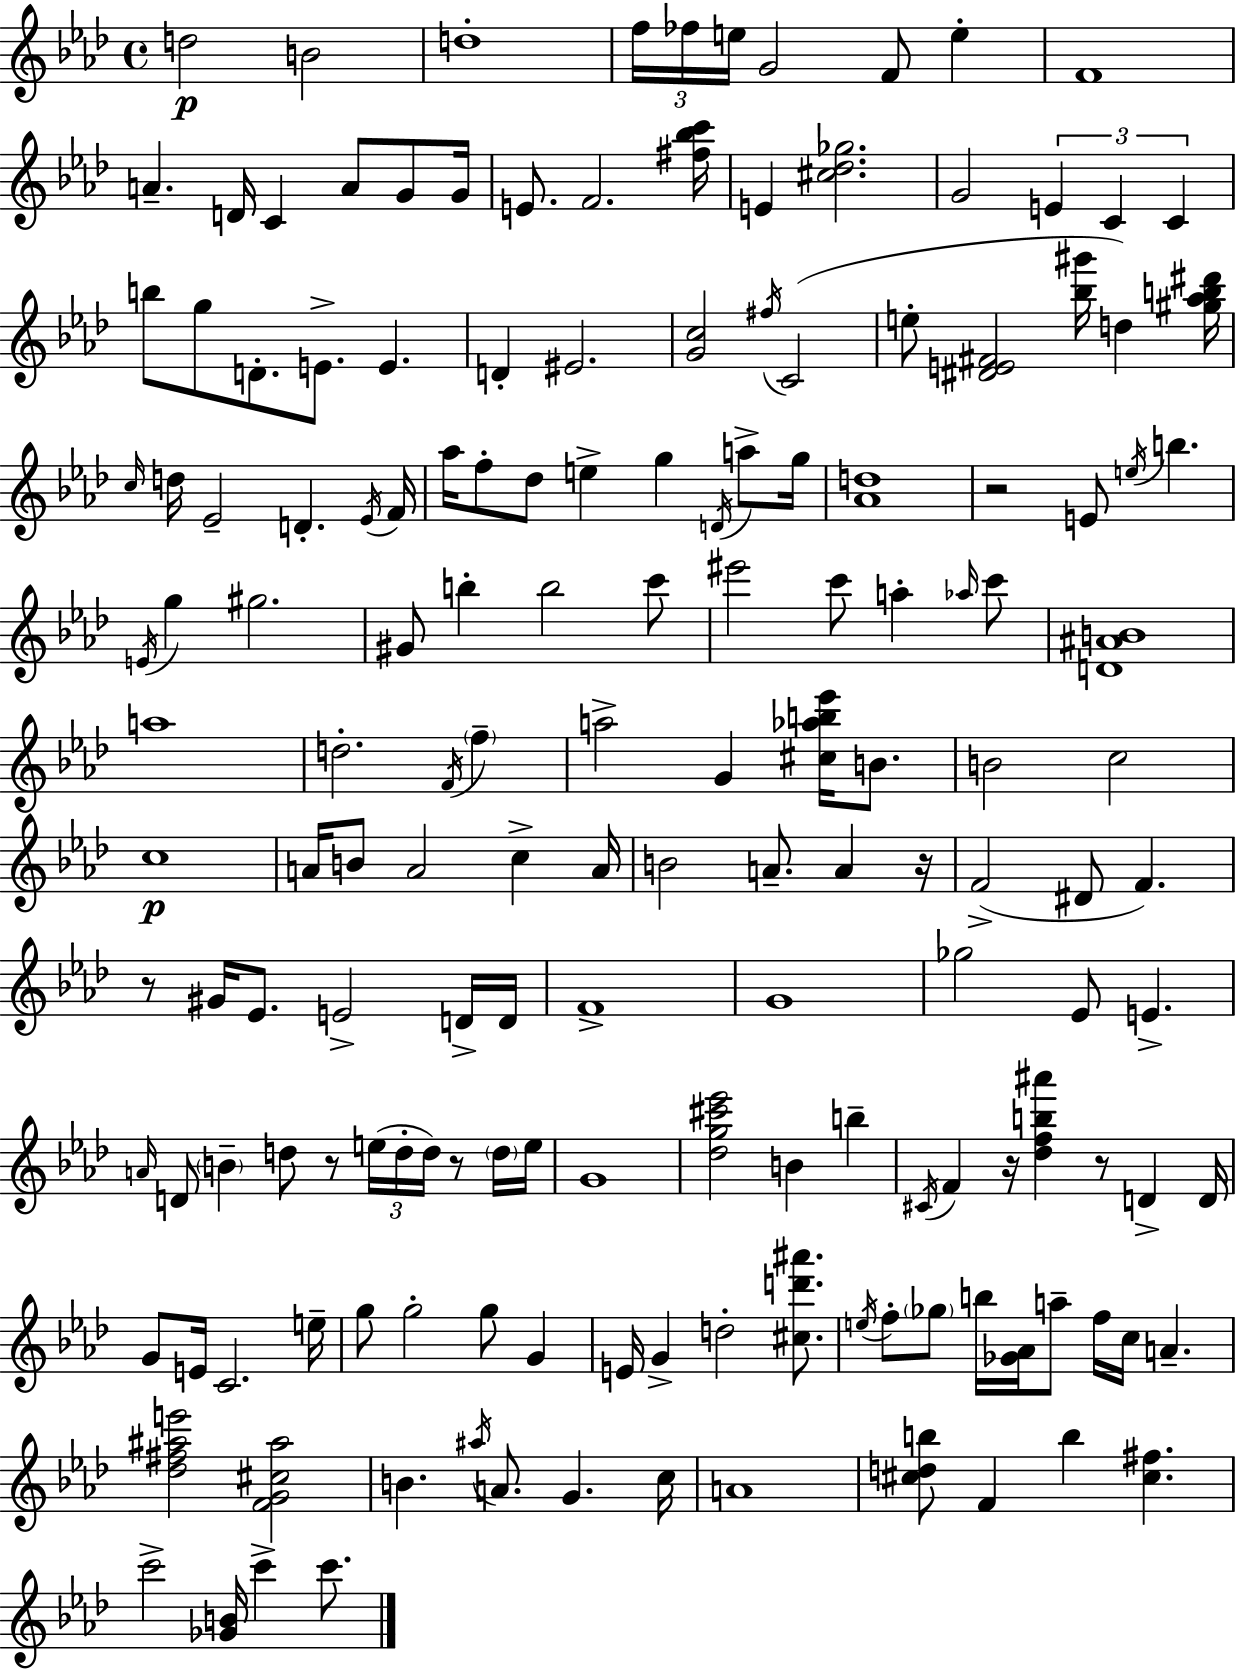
D5/h B4/h D5/w 3(F5/s Fb5/s E5/s) G4/h F4/e E5/q F4/w A4/q. D4/s C4/q A4/e G4/e G4/s E4/e. F4/h. [F#5,Bb5,C6]/s E4/q [C#5,Db5,Gb5]/h. G4/h 3(E4/q C4/q C4/q) B5/e G5/e D4/e. E4/e. E4/q. D4/q E#4/h. [G4,C5]/h {F#5/s} C4/h E5/e [D#4,E4,F#4]/h [Bb5,G#6]/s D5/q [G#5,Ab5,B5,D#6]/s {C5/s} D5/s Eb4/h D4/q. {Eb4/s} F4/s Ab5/s F5/e Db5/e E5/q G5/q {D4/s} A5/e G5/s [Ab4,D5]/w R/h E4/e {E5/s} B5/q. {E4/s} G5/q G#5/h. G#4/e B5/q B5/h C6/e E#6/h C6/e A5/q {Ab5/s} C6/e [D4,A#4,B4]/w A5/w D5/h. {F4/s} F5/q A5/h G4/q [C#5,Ab5,B5,Eb6]/s B4/e. B4/h C5/h C5/w A4/s B4/e A4/h C5/q A4/s B4/h A4/e. A4/q R/s F4/h D#4/e F4/q. R/e G#4/s Eb4/e. E4/h D4/s D4/s F4/w G4/w Gb5/h Eb4/e E4/q. {A4/s} D4/e B4/q D5/e R/e 3(E5/s D5/s D5/s) R/e D5/s E5/s G4/w [Db5,G5,C#6,Eb6]/h B4/q B5/q {C#4/s} F4/q R/s [Db5,F5,B5,A#6]/q R/e D4/q D4/s G4/e E4/s C4/h. E5/s G5/e G5/h G5/e G4/q E4/s G4/q D5/h [C#5,D6,A#6]/e. {E5/s} F5/e Gb5/e B5/s [Gb4,Ab4]/s A5/e F5/s C5/s A4/q. [Db5,F#5,A#5,E6]/h [F4,G4,C#5,A#5]/h B4/q. {A#5/s} A4/e. G4/q. C5/s A4/w [C#5,D5,B5]/e F4/q B5/q [C#5,F#5]/q. C6/h [Gb4,B4]/s C6/q C6/e.